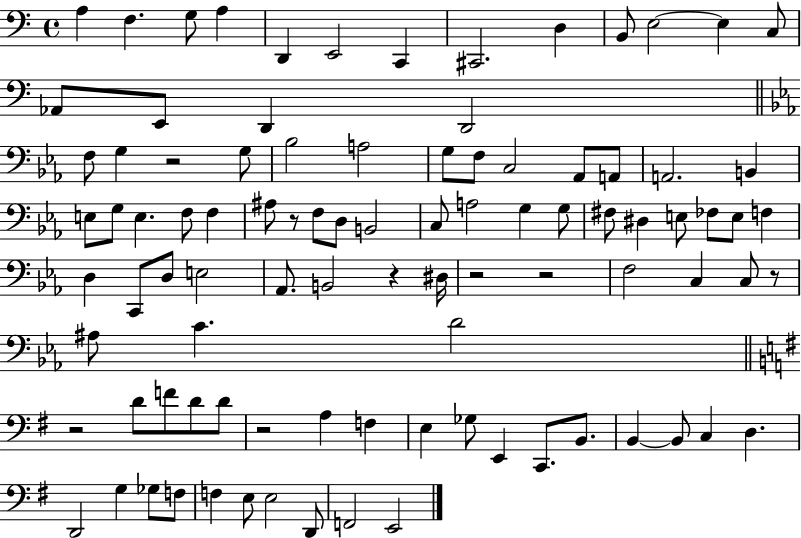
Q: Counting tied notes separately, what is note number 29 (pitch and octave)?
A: B2